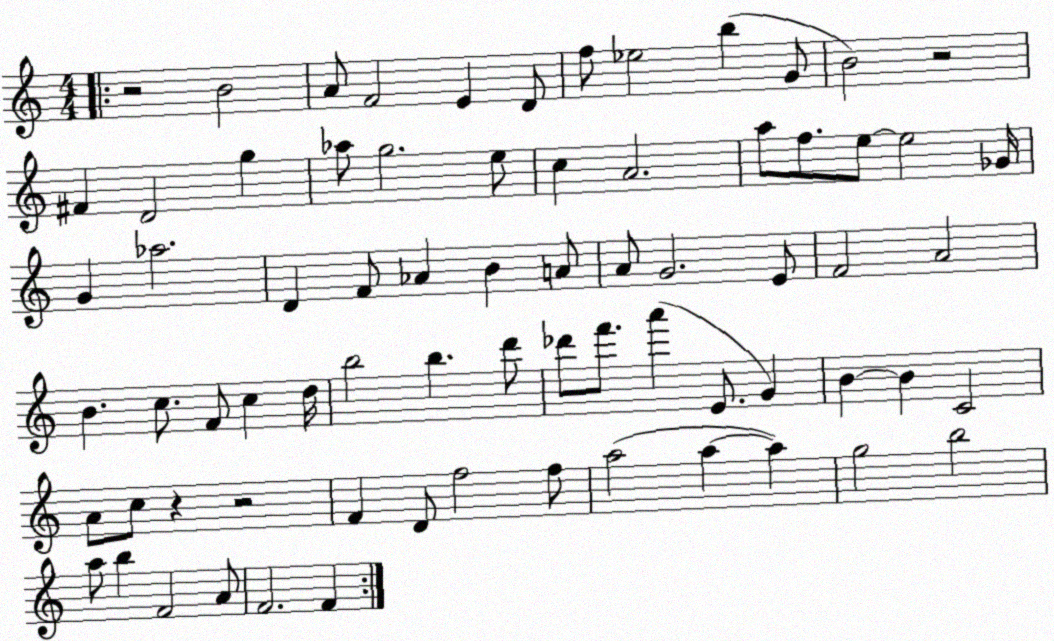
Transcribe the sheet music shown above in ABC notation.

X:1
T:
M:4/4
L:1/8
K:C
|: z4 B4 | A F4 E2 D | f _e4 (b2 G | B4) z4 |
^F2 D4 g2 | _a g6 e | c2 A6 | a f3/2 e- e4 _G/2 |
G2 _a6 | D2 F _A2 B2 =A | A G6 E | F4 A4 |
B3 c3/2 F c2 d/2 | b4 b3 d' | _d' f'3/2 (a'2 E3/2 G2) | B2- B2 C4 |
A c z2 z4 | F2 D f4 f | (a4 a2- a2) | g4 b4 |
a b2 F4 A | F6 F2 :|